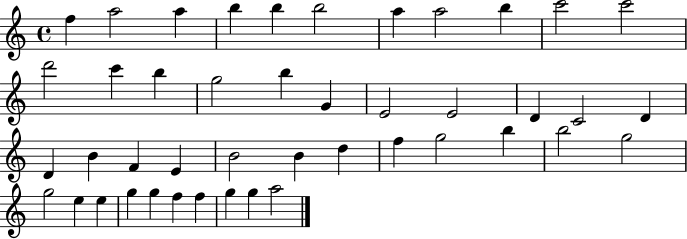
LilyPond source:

{
  \clef treble
  \time 4/4
  \defaultTimeSignature
  \key c \major
  f''4 a''2 a''4 | b''4 b''4 b''2 | a''4 a''2 b''4 | c'''2 c'''2 | \break d'''2 c'''4 b''4 | g''2 b''4 g'4 | e'2 e'2 | d'4 c'2 d'4 | \break d'4 b'4 f'4 e'4 | b'2 b'4 d''4 | f''4 g''2 b''4 | b''2 g''2 | \break g''2 e''4 e''4 | g''4 g''4 f''4 f''4 | g''4 g''4 a''2 | \bar "|."
}